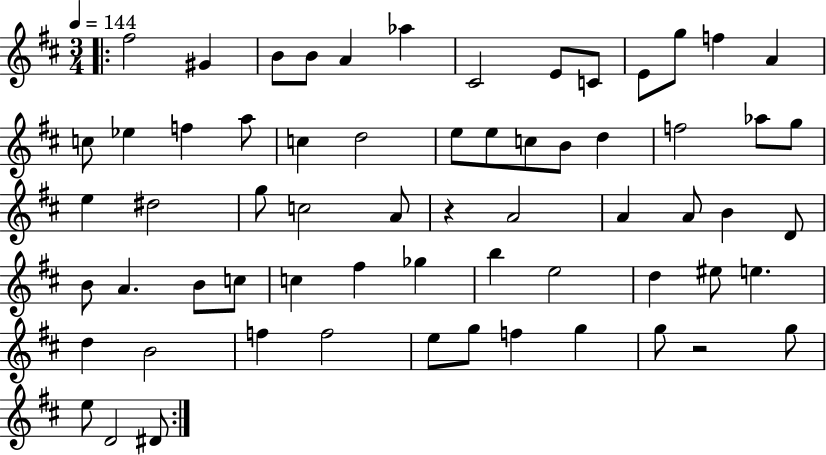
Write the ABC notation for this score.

X:1
T:
M:3/4
L:1/8
Q:1/4=144
K:D
|: f4 ^G2 | B B A2 _a2 | C4 E =C | E g =f2 A2 |
=c _e2 =f2 a | =c2 d4 | e e =c B d2 | =f4 _a g |
e2 ^d4 | g =c4 A | z2 A4 | A2 A B2 D |
B A3 B =c | =c2 f2 _g2 | b2 e4 | d2 ^e =e3 |
d2 B4 | =f2 =f4 | e g =f2 g2 | g z4 g |
e D4 ^D :|